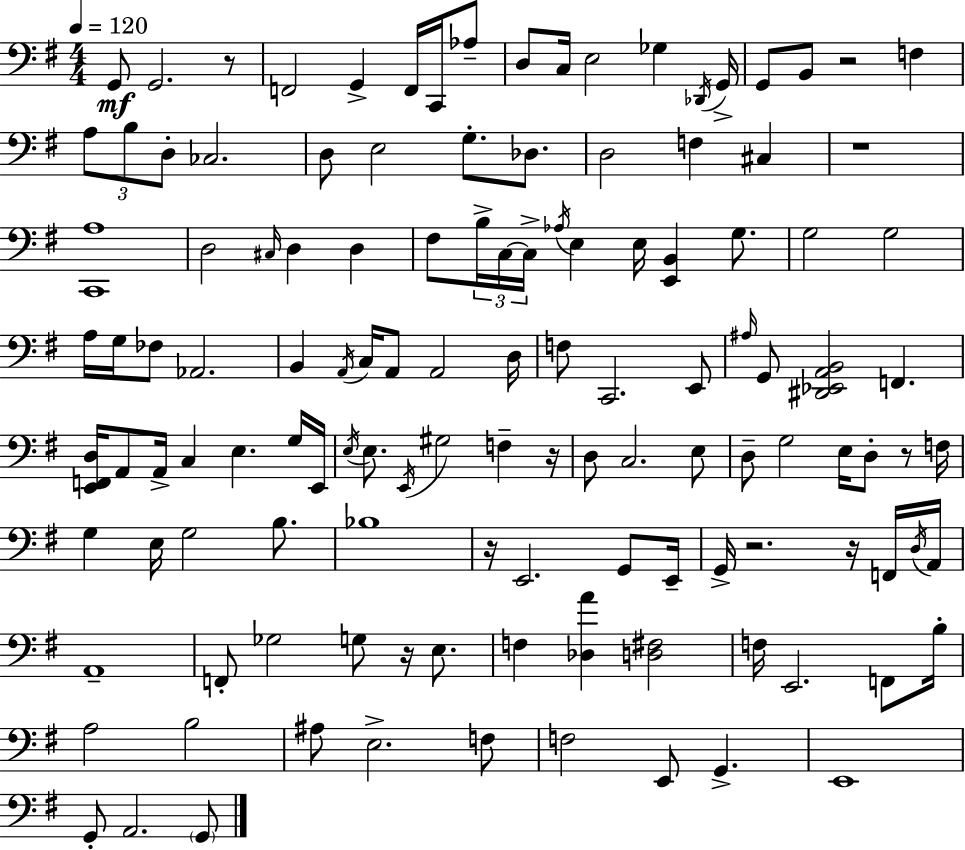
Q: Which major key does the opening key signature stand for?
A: G major